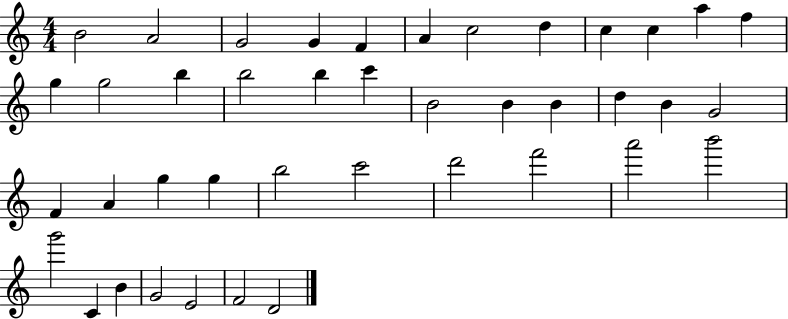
{
  \clef treble
  \numericTimeSignature
  \time 4/4
  \key c \major
  b'2 a'2 | g'2 g'4 f'4 | a'4 c''2 d''4 | c''4 c''4 a''4 f''4 | \break g''4 g''2 b''4 | b''2 b''4 c'''4 | b'2 b'4 b'4 | d''4 b'4 g'2 | \break f'4 a'4 g''4 g''4 | b''2 c'''2 | d'''2 f'''2 | a'''2 b'''2 | \break g'''2 c'4 b'4 | g'2 e'2 | f'2 d'2 | \bar "|."
}